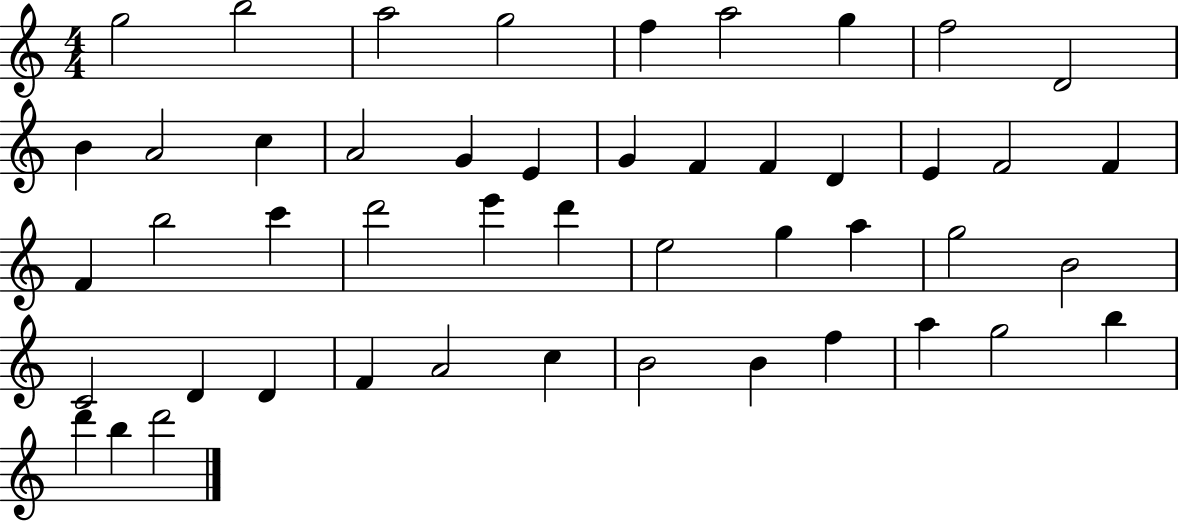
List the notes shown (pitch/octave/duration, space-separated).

G5/h B5/h A5/h G5/h F5/q A5/h G5/q F5/h D4/h B4/q A4/h C5/q A4/h G4/q E4/q G4/q F4/q F4/q D4/q E4/q F4/h F4/q F4/q B5/h C6/q D6/h E6/q D6/q E5/h G5/q A5/q G5/h B4/h C4/h D4/q D4/q F4/q A4/h C5/q B4/h B4/q F5/q A5/q G5/h B5/q D6/q B5/q D6/h